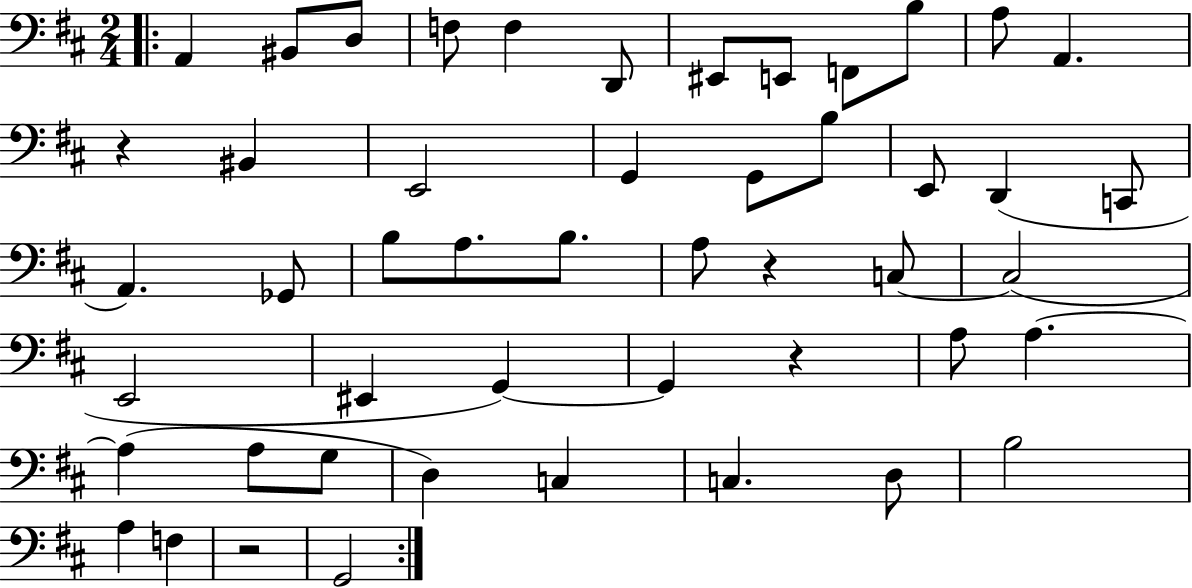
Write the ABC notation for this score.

X:1
T:
M:2/4
L:1/8
K:D clef=bass
|: A,,2 ^B,, D, | =F, =F,2 D,, | ^E,, =E,, =F,, B, | A, A,,3 |
z2 ^B,,2 | E,,4 | G,,2 G,, B, | E,, (D,,2 =C,, |
A,,3) _G,, | B, A,3/2 B,3/2 | A, z2 =C,- | (=C,4 |
E,,4 | ^E,,2 G,,2-) | G,,2 z2 | A, A,3- |
(A,2 A, G, | D,2) =C,2 | =C,3 D, | B,4 |
A,2 =F,2 | z4 | G,,4 :|